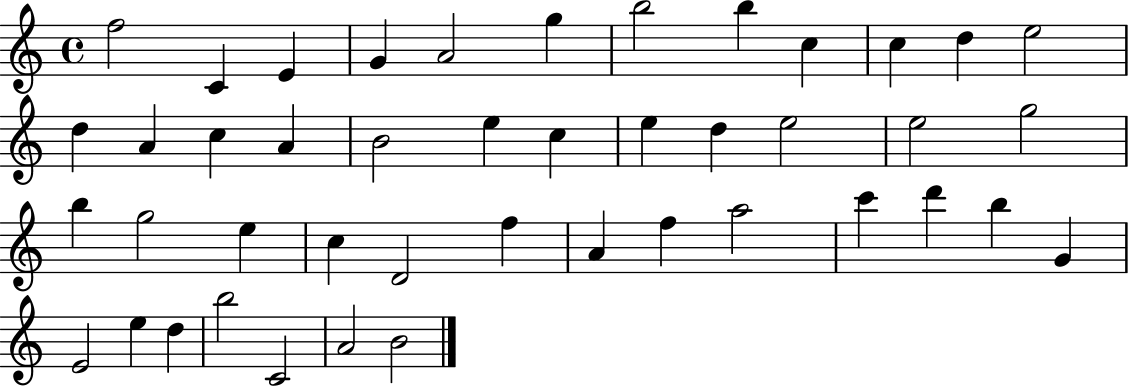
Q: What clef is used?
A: treble